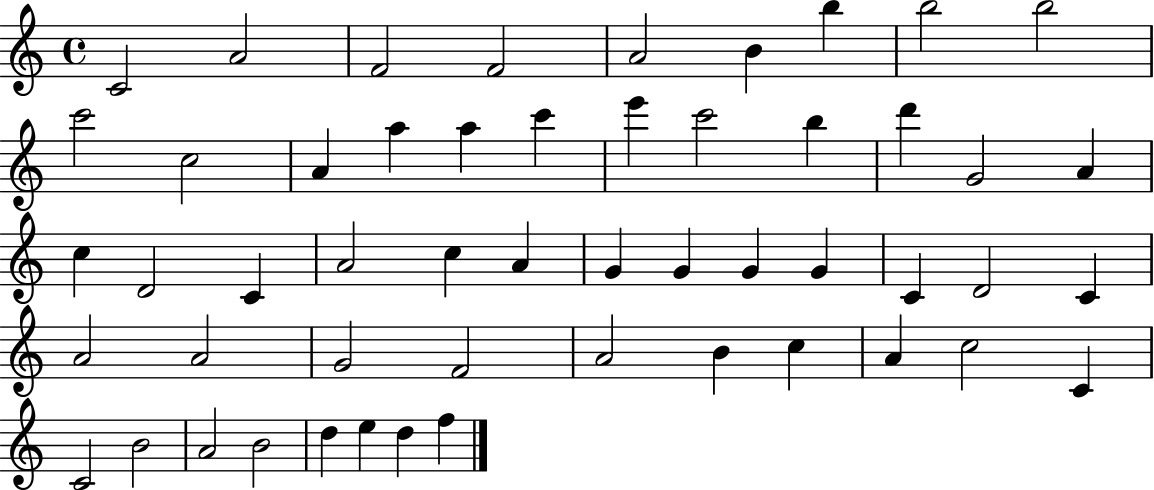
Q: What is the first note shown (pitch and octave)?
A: C4